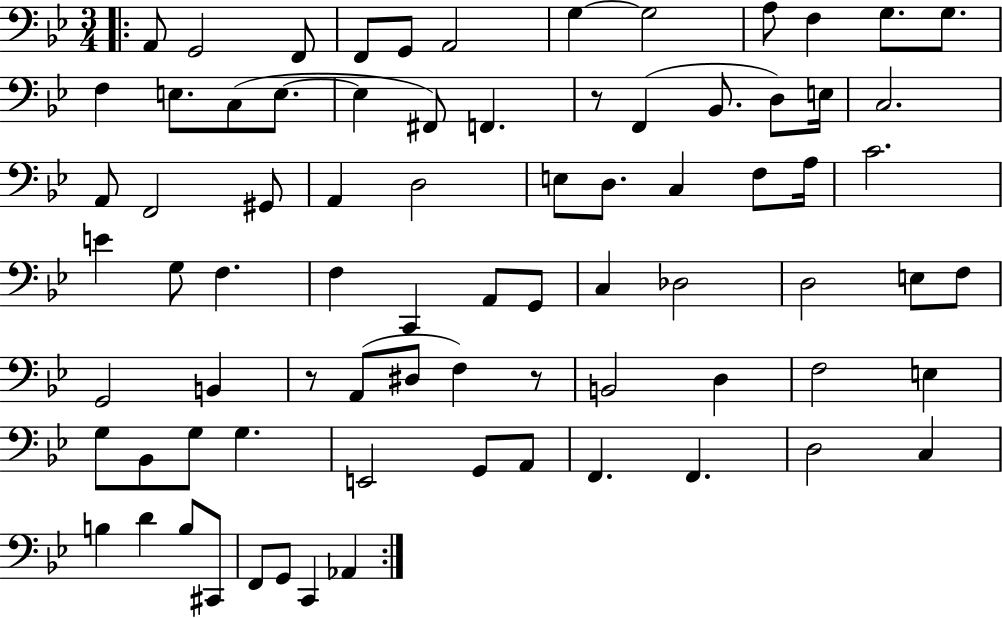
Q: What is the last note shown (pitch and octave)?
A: Ab2